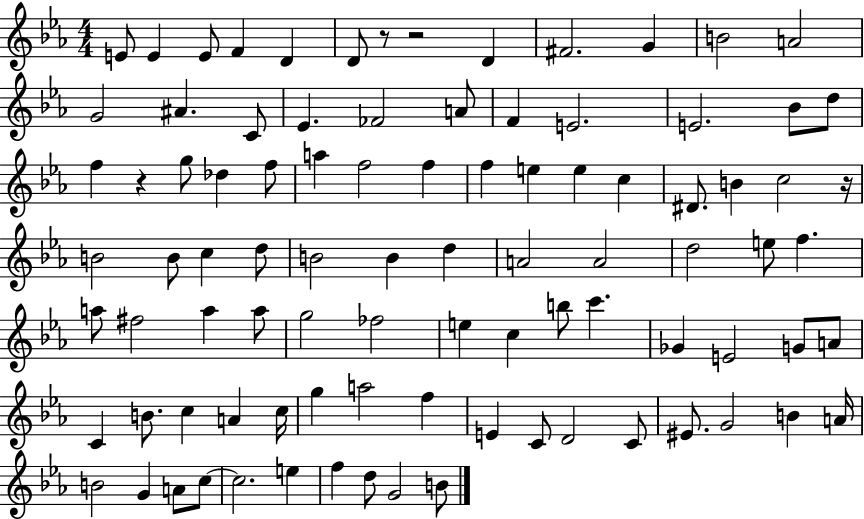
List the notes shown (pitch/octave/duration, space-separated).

E4/e E4/q E4/e F4/q D4/q D4/e R/e R/h D4/q F#4/h. G4/q B4/h A4/h G4/h A#4/q. C4/e Eb4/q. Fb4/h A4/e F4/q E4/h. E4/h. Bb4/e D5/e F5/q R/q G5/e Db5/q F5/e A5/q F5/h F5/q F5/q E5/q E5/q C5/q D#4/e. B4/q C5/h R/s B4/h B4/e C5/q D5/e B4/h B4/q D5/q A4/h A4/h D5/h E5/e F5/q. A5/e F#5/h A5/q A5/e G5/h Fb5/h E5/q C5/q B5/e C6/q. Gb4/q E4/h G4/e A4/e C4/q B4/e. C5/q A4/q C5/s G5/q A5/h F5/q E4/q C4/e D4/h C4/e E#4/e. G4/h B4/q A4/s B4/h G4/q A4/e C5/e C5/h. E5/q F5/q D5/e G4/h B4/e